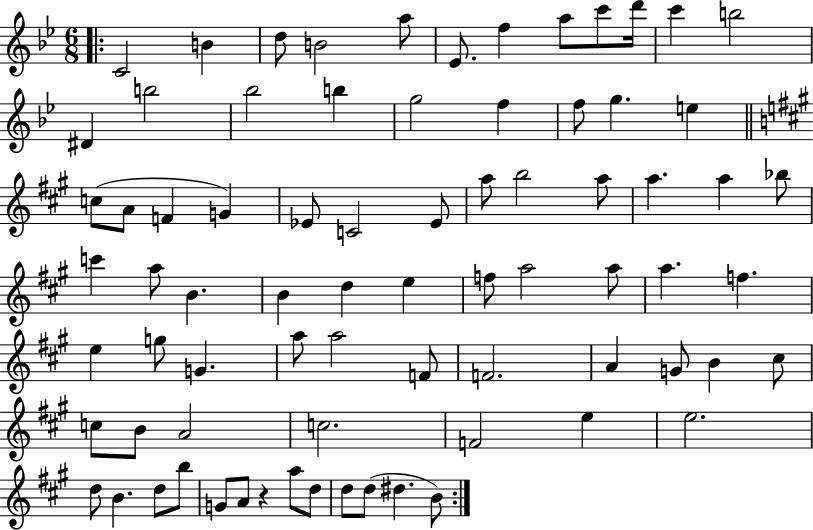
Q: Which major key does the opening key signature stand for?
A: Bb major